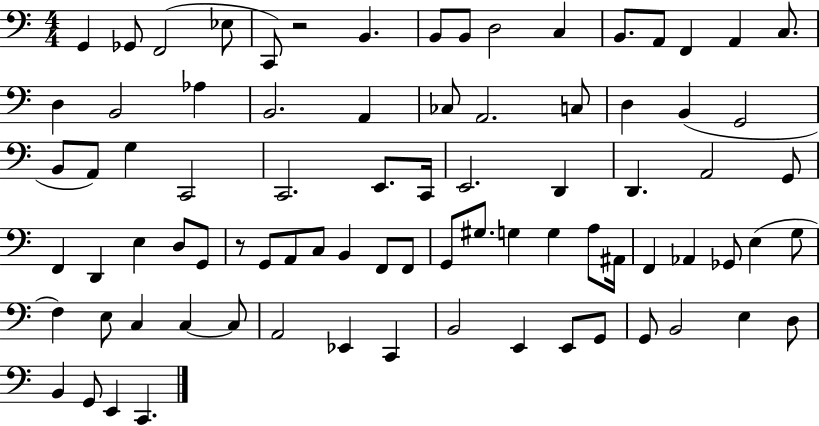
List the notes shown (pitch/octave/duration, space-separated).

G2/q Gb2/e F2/h Eb3/e C2/e R/h B2/q. B2/e B2/e D3/h C3/q B2/e. A2/e F2/q A2/q C3/e. D3/q B2/h Ab3/q B2/h. A2/q Cb3/e A2/h. C3/e D3/q B2/q G2/h B2/e A2/e G3/q C2/h C2/h. E2/e. C2/s E2/h. D2/q D2/q. A2/h G2/e F2/q D2/q E3/q D3/e G2/e R/e G2/e A2/e C3/e B2/q F2/e F2/e G2/e G#3/e. G3/q G3/q A3/e A#2/s F2/q Ab2/q Gb2/e E3/q G3/e F3/q E3/e C3/q C3/q C3/e A2/h Eb2/q C2/q B2/h E2/q E2/e G2/e G2/e B2/h E3/q D3/e B2/q G2/e E2/q C2/q.